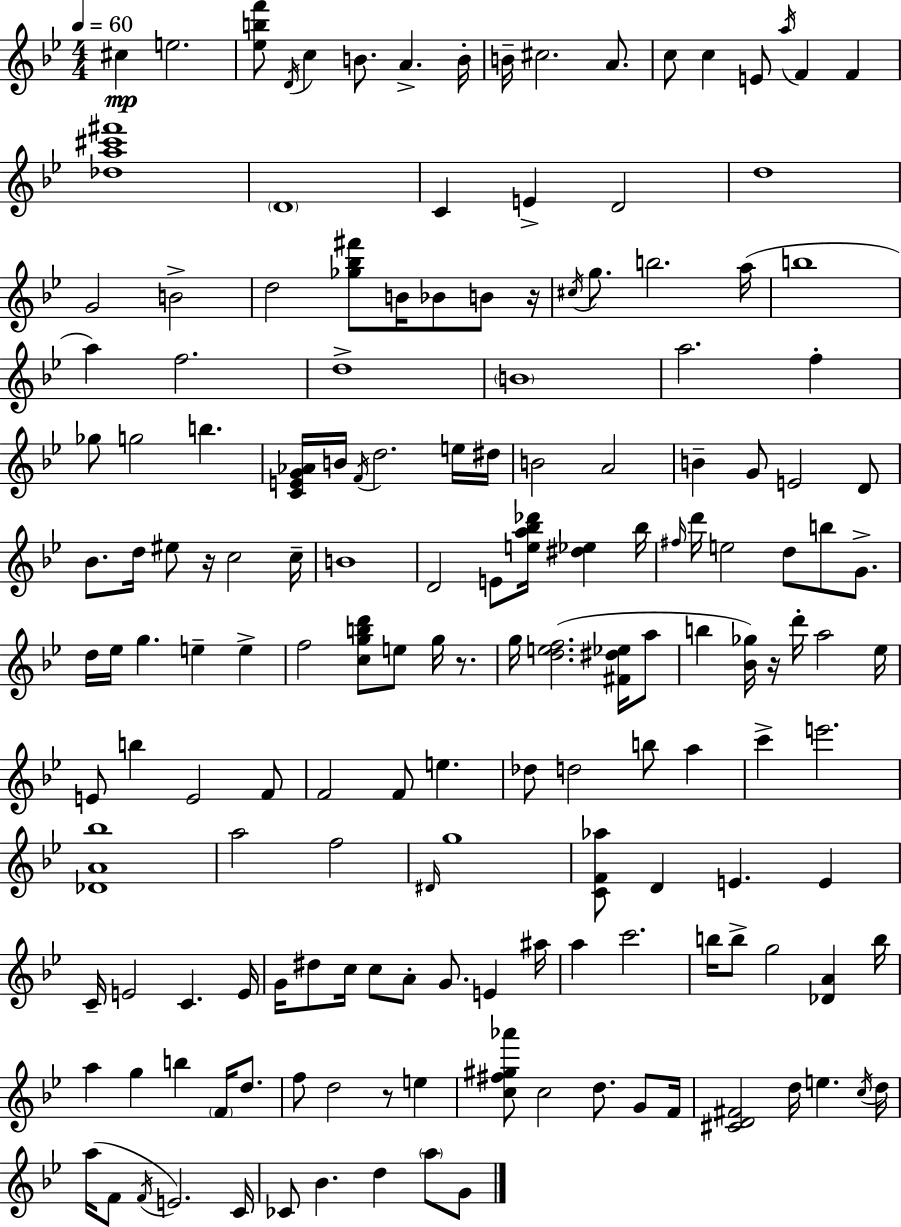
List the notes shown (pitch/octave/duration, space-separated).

C#5/q E5/h. [Eb5,B5,F6]/e {D4/s} C5/q B4/e. A4/q. B4/s B4/s C#5/h. A4/e. C5/e C5/q E4/e {A5/s} F4/q F4/q [Db5,A5,C#6,F#6]/w D4/w C4/q E4/q D4/h D5/w G4/h B4/h D5/h [Gb5,Bb5,F#6]/e B4/s Bb4/e B4/e R/s {C#5/s} G5/e. B5/h. A5/s B5/w A5/q F5/h. D5/w B4/w A5/h. F5/q Gb5/e G5/h B5/q. [C4,E4,G4,Ab4]/s B4/s {F4/s} D5/h. E5/s D#5/s B4/h A4/h B4/q G4/e E4/h D4/e Bb4/e. D5/s E#5/e R/s C5/h C5/s B4/w D4/h E4/e [E5,A5,Bb5,Db6]/s [D#5,Eb5]/q Bb5/s {F#5/s} D6/s E5/h D5/e B5/e G4/e. D5/s Eb5/s G5/q. E5/q E5/q F5/h [C5,G5,B5,D6]/e E5/e G5/s R/e. G5/s [D5,E5,F5]/h. [F#4,D#5,Eb5]/s A5/e B5/q [Bb4,Gb5]/s R/s D6/s A5/h Eb5/s E4/e B5/q E4/h F4/e F4/h F4/e E5/q. Db5/e D5/h B5/e A5/q C6/q E6/h. [Db4,A4,Bb5]/w A5/h F5/h {D#4/s} G5/w [C4,F4,Ab5]/e D4/q E4/q. E4/q C4/s E4/h C4/q. E4/s G4/s D#5/e C5/s C5/e A4/e G4/e. E4/q A#5/s A5/q C6/h. B5/s B5/e G5/h [Db4,A4]/q B5/s A5/q G5/q B5/q F4/s D5/e. F5/e D5/h R/e E5/q [C5,F#5,G#5,Ab6]/e C5/h D5/e. G4/e F4/s [C#4,D4,F#4]/h D5/s E5/q. {C5/s} D5/s A5/s F4/e {F4/s} E4/h. C4/s Cb4/e Bb4/q. D5/q A5/e G4/e